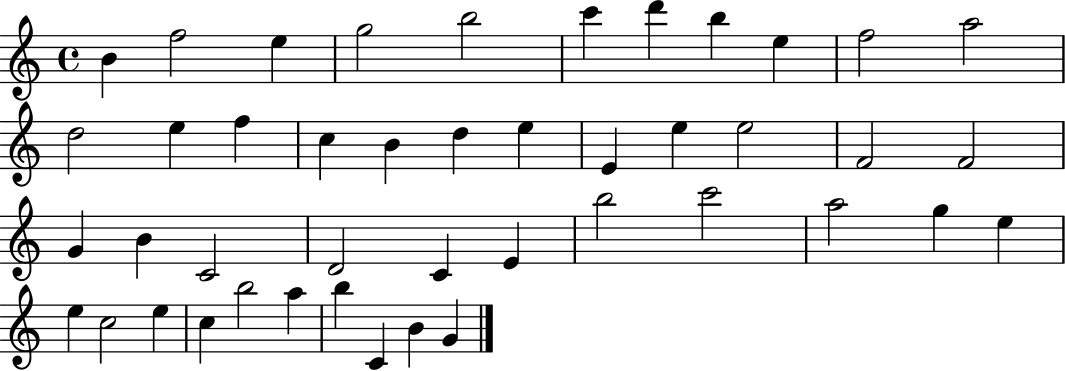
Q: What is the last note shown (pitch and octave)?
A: G4